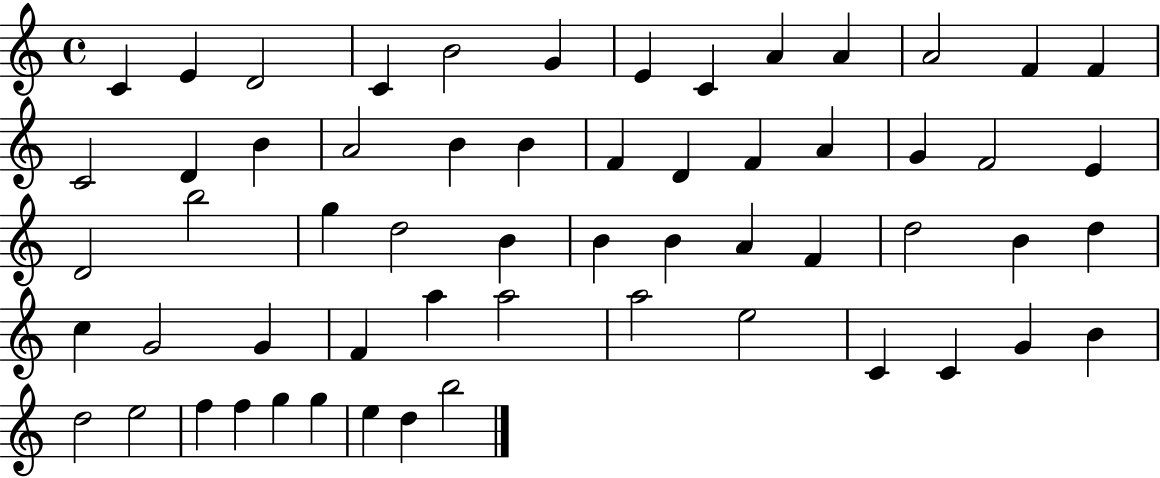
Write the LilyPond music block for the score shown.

{
  \clef treble
  \time 4/4
  \defaultTimeSignature
  \key c \major
  c'4 e'4 d'2 | c'4 b'2 g'4 | e'4 c'4 a'4 a'4 | a'2 f'4 f'4 | \break c'2 d'4 b'4 | a'2 b'4 b'4 | f'4 d'4 f'4 a'4 | g'4 f'2 e'4 | \break d'2 b''2 | g''4 d''2 b'4 | b'4 b'4 a'4 f'4 | d''2 b'4 d''4 | \break c''4 g'2 g'4 | f'4 a''4 a''2 | a''2 e''2 | c'4 c'4 g'4 b'4 | \break d''2 e''2 | f''4 f''4 g''4 g''4 | e''4 d''4 b''2 | \bar "|."
}